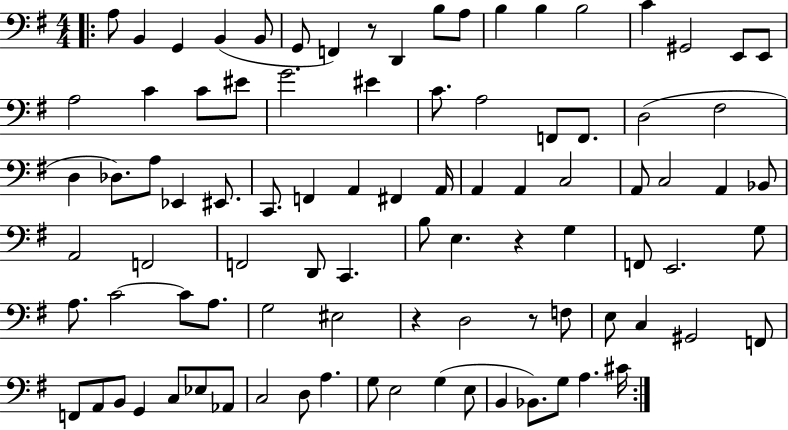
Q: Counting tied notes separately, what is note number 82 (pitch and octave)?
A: G3